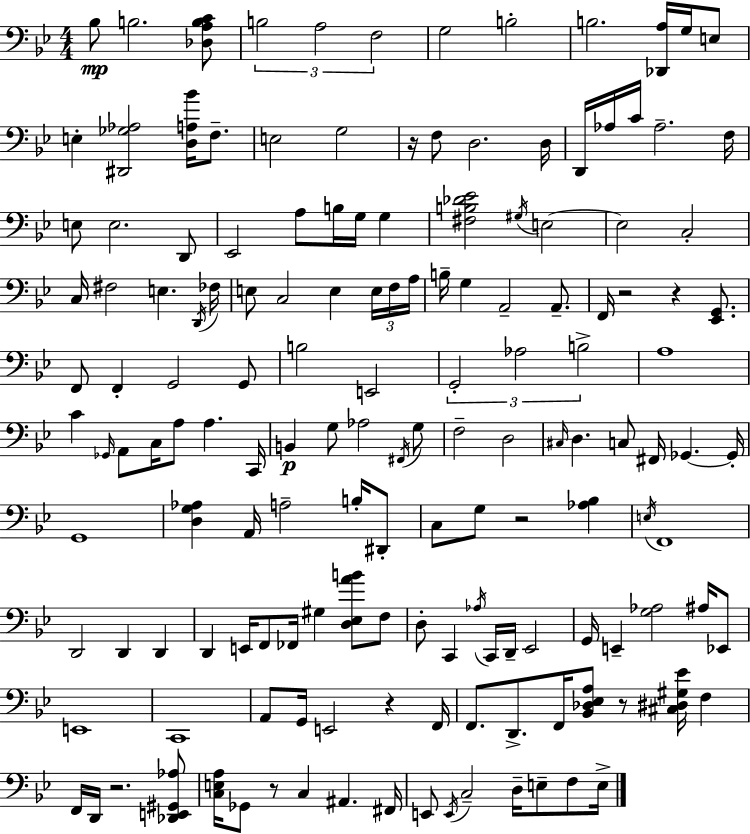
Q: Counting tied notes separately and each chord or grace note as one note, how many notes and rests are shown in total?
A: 153